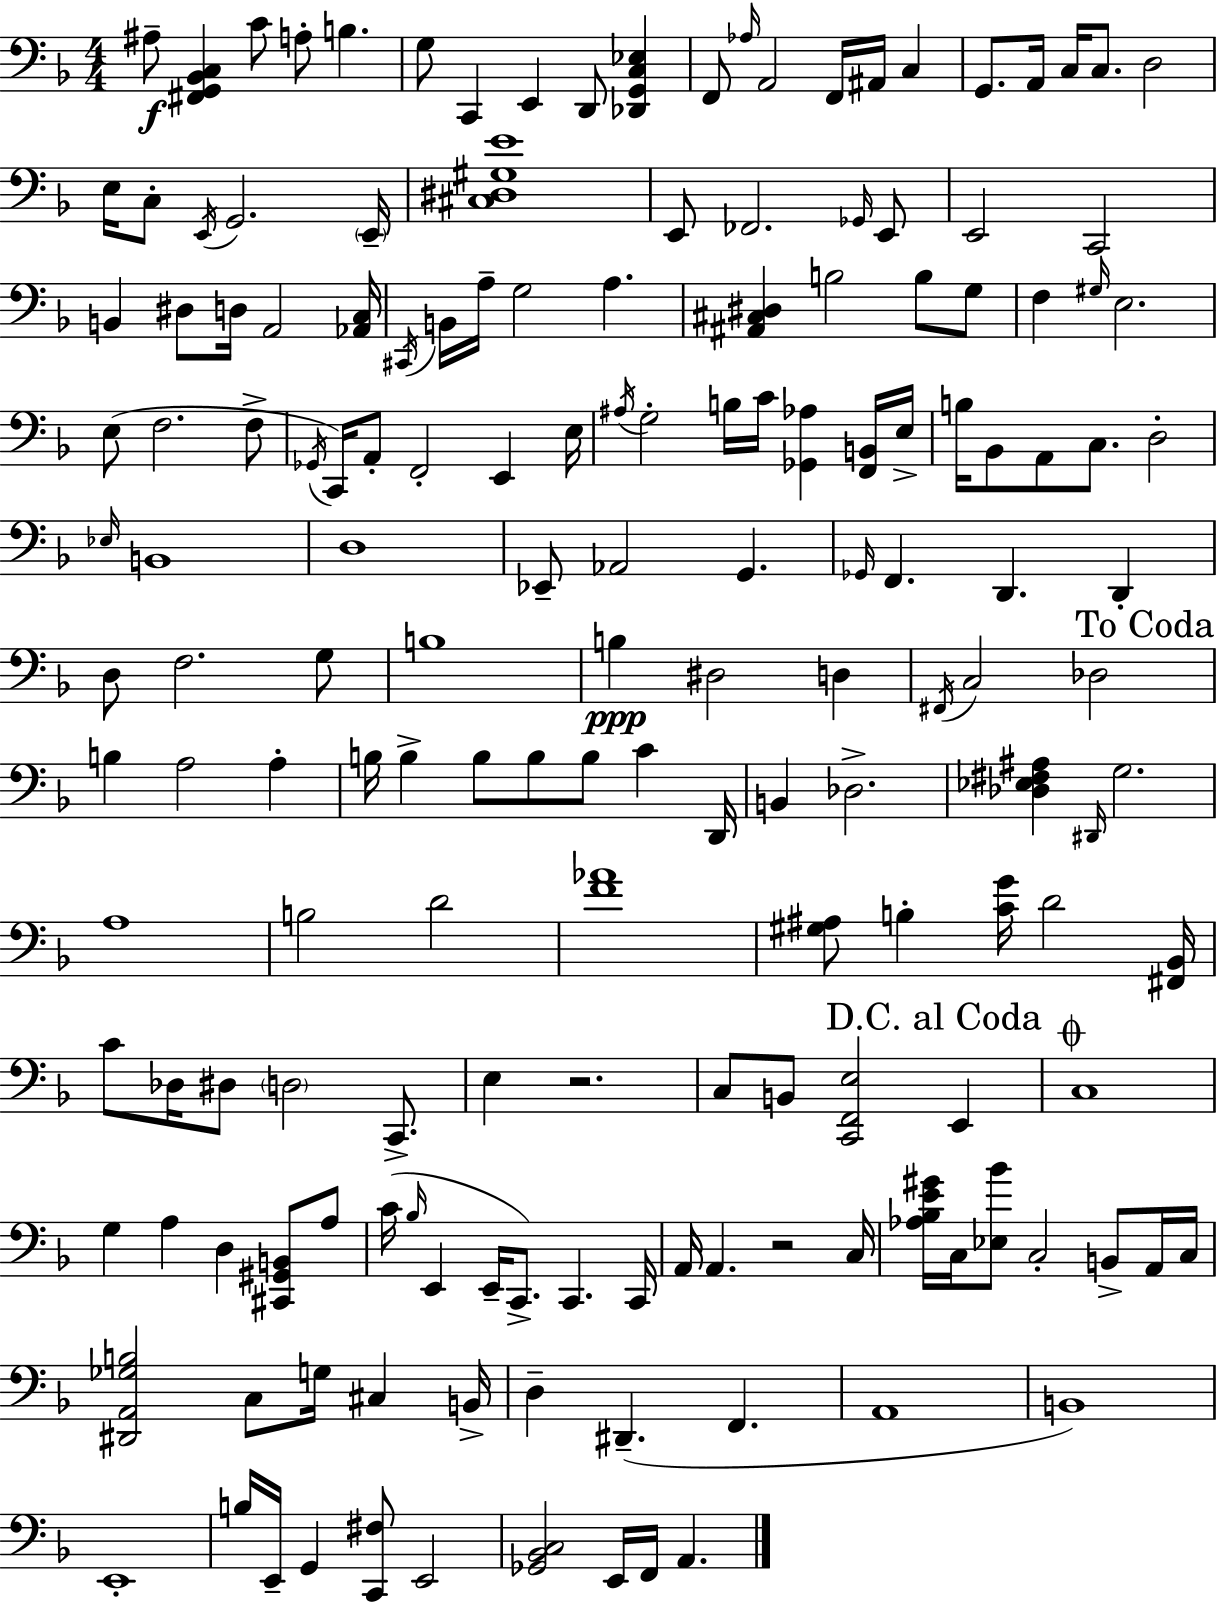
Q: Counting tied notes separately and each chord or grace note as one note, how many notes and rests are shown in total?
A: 170